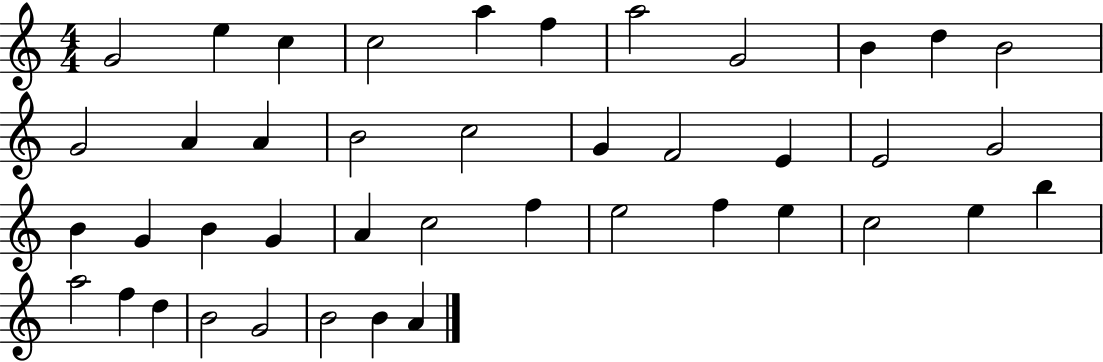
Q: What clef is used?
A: treble